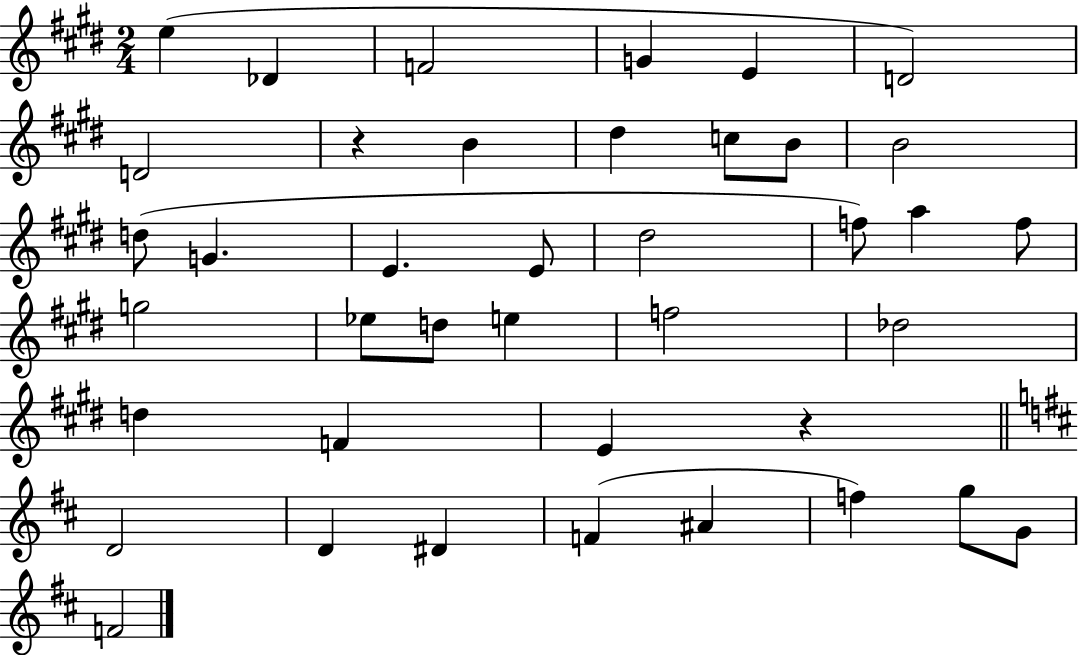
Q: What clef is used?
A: treble